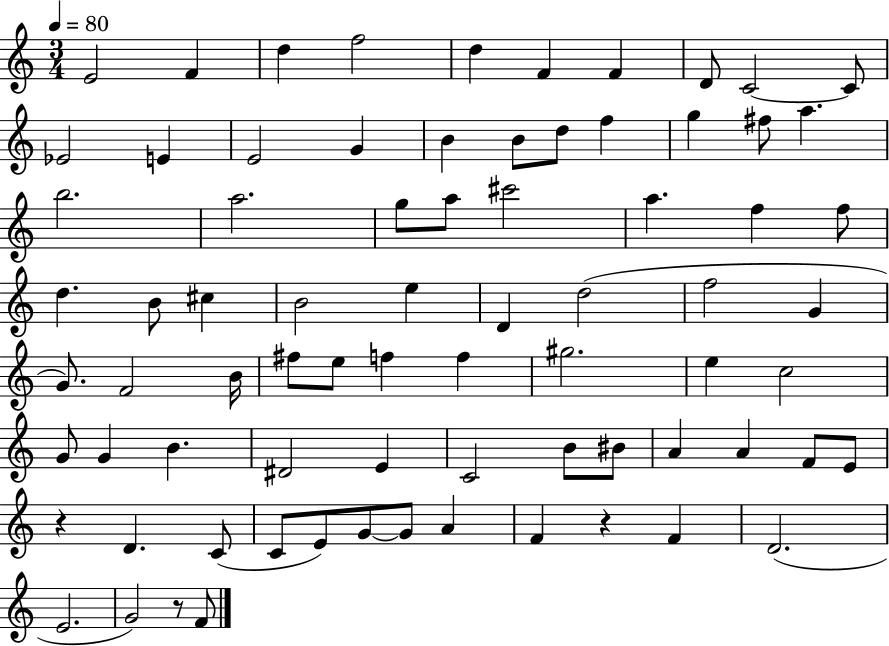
E4/h F4/q D5/q F5/h D5/q F4/q F4/q D4/e C4/h C4/e Eb4/h E4/q E4/h G4/q B4/q B4/e D5/e F5/q G5/q F#5/e A5/q. B5/h. A5/h. G5/e A5/e C#6/h A5/q. F5/q F5/e D5/q. B4/e C#5/q B4/h E5/q D4/q D5/h F5/h G4/q G4/e. F4/h B4/s F#5/e E5/e F5/q F5/q G#5/h. E5/q C5/h G4/e G4/q B4/q. D#4/h E4/q C4/h B4/e B#4/e A4/q A4/q F4/e E4/e R/q D4/q. C4/e C4/e E4/e G4/e G4/e A4/q F4/q R/q F4/q D4/h. E4/h. G4/h R/e F4/e